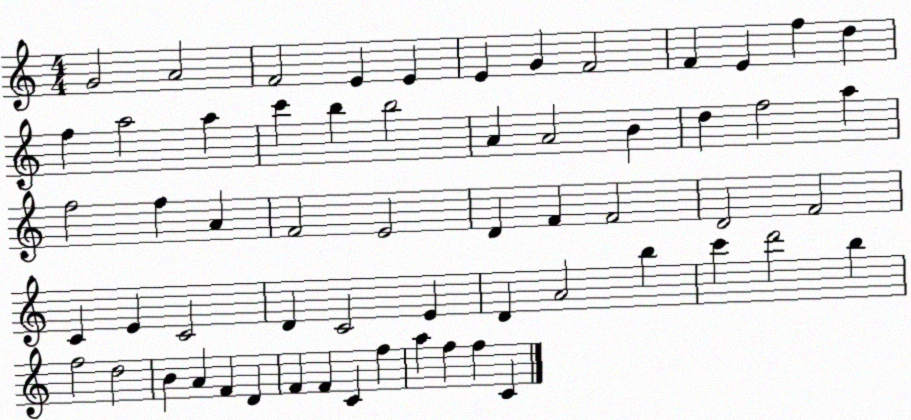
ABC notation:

X:1
T:
M:4/4
L:1/8
K:C
G4 A4 | F4 E2 E2 | E2 G2 F4 | F2 E2 f2 d2 |
f2 a4 a2 | c'2 b2 b4 | A2 A4 B2 | d2 f4 a2 |
f4 f2 A2 | F4 E4 | D2 F2 F4 | D4 F4 |
C2 E2 C4 | D2 C4 E2 | D2 A4 b2 | c'2 d'4 b2 |
f4 d4 | B2 A2 F2 D2 | F2 F2 C2 f2 | a2 f2 f2 C2 |]